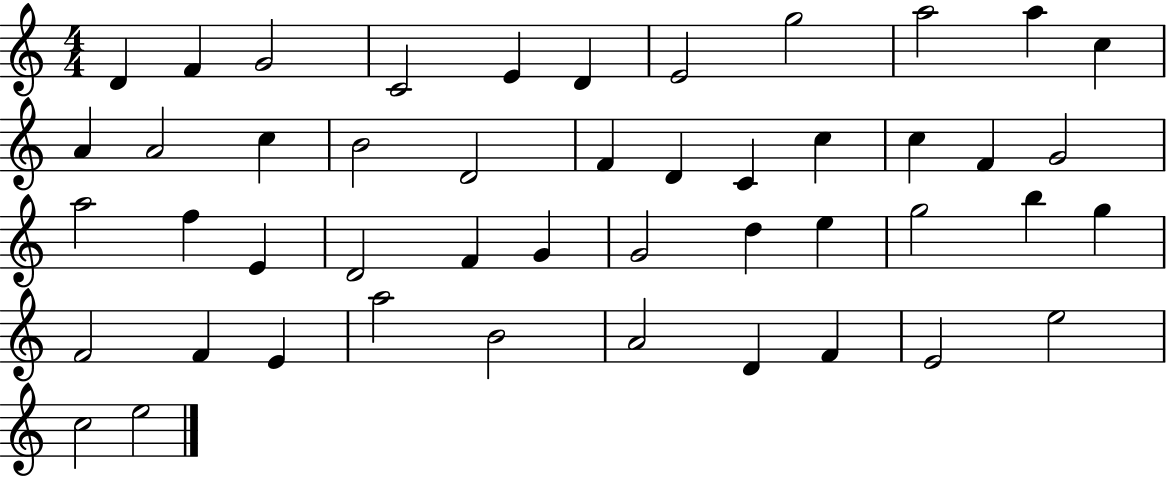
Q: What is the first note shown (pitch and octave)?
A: D4